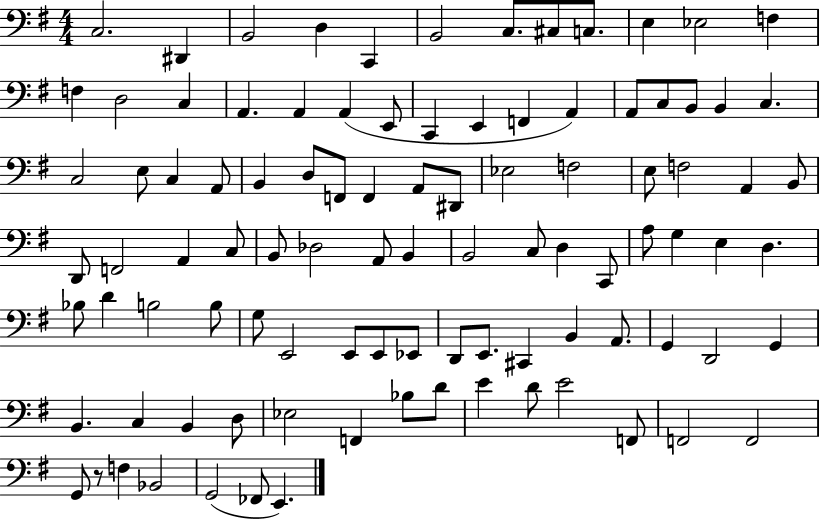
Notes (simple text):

C3/h. D#2/q B2/h D3/q C2/q B2/h C3/e. C#3/e C3/e. E3/q Eb3/h F3/q F3/q D3/h C3/q A2/q. A2/q A2/q E2/e C2/q E2/q F2/q A2/q A2/e C3/e B2/e B2/q C3/q. C3/h E3/e C3/q A2/e B2/q D3/e F2/e F2/q A2/e D#2/e Eb3/h F3/h E3/e F3/h A2/q B2/e D2/e F2/h A2/q C3/e B2/e Db3/h A2/e B2/q B2/h C3/e D3/q C2/e A3/e G3/q E3/q D3/q. Bb3/e D4/q B3/h B3/e G3/e E2/h E2/e E2/e Eb2/e D2/e E2/e. C#2/q B2/q A2/e. G2/q D2/h G2/q B2/q. C3/q B2/q D3/e Eb3/h F2/q Bb3/e D4/e E4/q D4/e E4/h F2/e F2/h F2/h G2/e R/e F3/q Bb2/h G2/h Fb2/e E2/q.